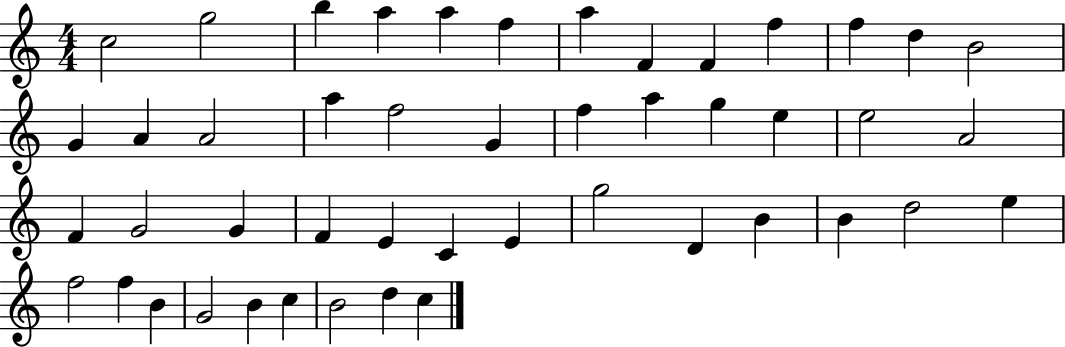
X:1
T:
M:4/4
L:1/8
K:C
c4 g4 | b2 a2 a2 f2 | a2 F2 F2 f2 | f2 d2 B4 |
G2 A2 A4 | a2 f4 G2 | f2 a2 g2 e2 | e4 A4 |
F2 G4 G2 | F2 E2 C2 E2 | g4 D2 B2 | B2 d4 e2 |
f4 f2 B2 | G4 B2 c2 | B4 d2 c2 |]